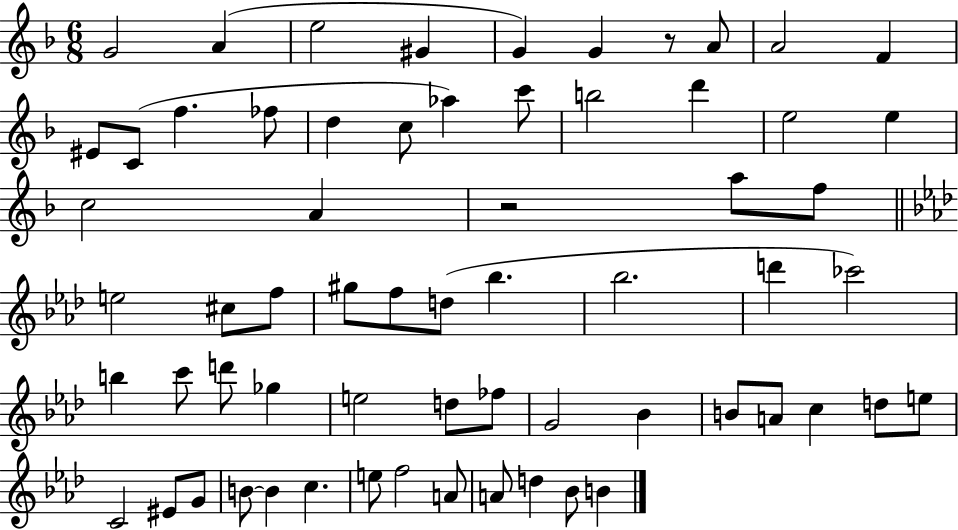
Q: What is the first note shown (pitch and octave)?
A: G4